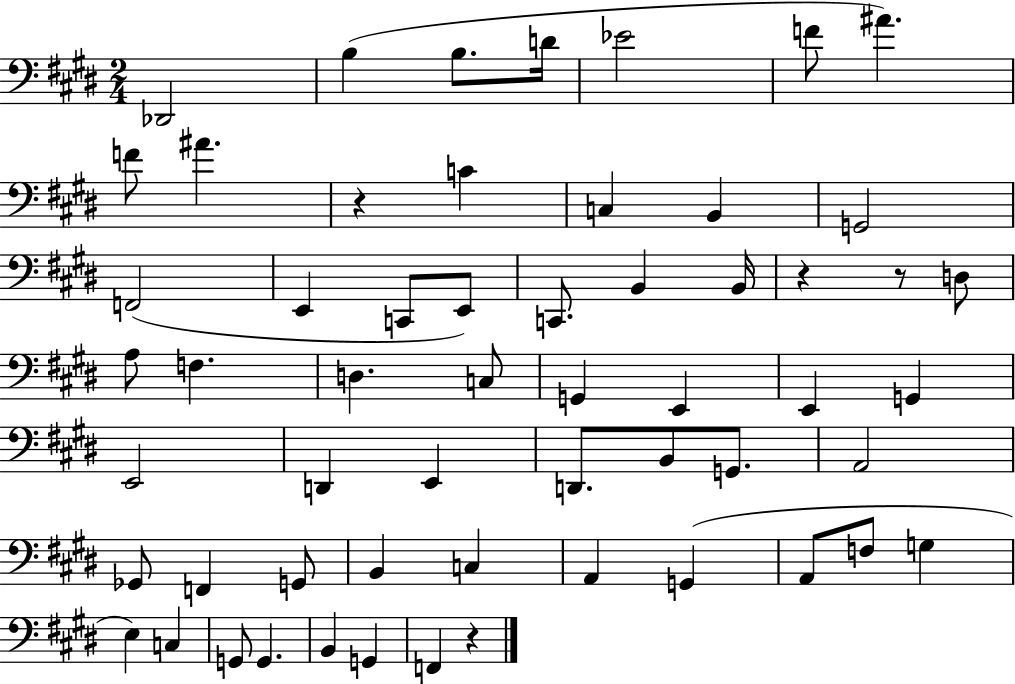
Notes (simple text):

Db2/h B3/q B3/e. D4/s Eb4/h F4/e A#4/q. F4/e A#4/q. R/q C4/q C3/q B2/q G2/h F2/h E2/q C2/e E2/e C2/e. B2/q B2/s R/q R/e D3/e A3/e F3/q. D3/q. C3/e G2/q E2/q E2/q G2/q E2/h D2/q E2/q D2/e. B2/e G2/e. A2/h Gb2/e F2/q G2/e B2/q C3/q A2/q G2/q A2/e F3/e G3/q E3/q C3/q G2/e G2/q. B2/q G2/q F2/q R/q